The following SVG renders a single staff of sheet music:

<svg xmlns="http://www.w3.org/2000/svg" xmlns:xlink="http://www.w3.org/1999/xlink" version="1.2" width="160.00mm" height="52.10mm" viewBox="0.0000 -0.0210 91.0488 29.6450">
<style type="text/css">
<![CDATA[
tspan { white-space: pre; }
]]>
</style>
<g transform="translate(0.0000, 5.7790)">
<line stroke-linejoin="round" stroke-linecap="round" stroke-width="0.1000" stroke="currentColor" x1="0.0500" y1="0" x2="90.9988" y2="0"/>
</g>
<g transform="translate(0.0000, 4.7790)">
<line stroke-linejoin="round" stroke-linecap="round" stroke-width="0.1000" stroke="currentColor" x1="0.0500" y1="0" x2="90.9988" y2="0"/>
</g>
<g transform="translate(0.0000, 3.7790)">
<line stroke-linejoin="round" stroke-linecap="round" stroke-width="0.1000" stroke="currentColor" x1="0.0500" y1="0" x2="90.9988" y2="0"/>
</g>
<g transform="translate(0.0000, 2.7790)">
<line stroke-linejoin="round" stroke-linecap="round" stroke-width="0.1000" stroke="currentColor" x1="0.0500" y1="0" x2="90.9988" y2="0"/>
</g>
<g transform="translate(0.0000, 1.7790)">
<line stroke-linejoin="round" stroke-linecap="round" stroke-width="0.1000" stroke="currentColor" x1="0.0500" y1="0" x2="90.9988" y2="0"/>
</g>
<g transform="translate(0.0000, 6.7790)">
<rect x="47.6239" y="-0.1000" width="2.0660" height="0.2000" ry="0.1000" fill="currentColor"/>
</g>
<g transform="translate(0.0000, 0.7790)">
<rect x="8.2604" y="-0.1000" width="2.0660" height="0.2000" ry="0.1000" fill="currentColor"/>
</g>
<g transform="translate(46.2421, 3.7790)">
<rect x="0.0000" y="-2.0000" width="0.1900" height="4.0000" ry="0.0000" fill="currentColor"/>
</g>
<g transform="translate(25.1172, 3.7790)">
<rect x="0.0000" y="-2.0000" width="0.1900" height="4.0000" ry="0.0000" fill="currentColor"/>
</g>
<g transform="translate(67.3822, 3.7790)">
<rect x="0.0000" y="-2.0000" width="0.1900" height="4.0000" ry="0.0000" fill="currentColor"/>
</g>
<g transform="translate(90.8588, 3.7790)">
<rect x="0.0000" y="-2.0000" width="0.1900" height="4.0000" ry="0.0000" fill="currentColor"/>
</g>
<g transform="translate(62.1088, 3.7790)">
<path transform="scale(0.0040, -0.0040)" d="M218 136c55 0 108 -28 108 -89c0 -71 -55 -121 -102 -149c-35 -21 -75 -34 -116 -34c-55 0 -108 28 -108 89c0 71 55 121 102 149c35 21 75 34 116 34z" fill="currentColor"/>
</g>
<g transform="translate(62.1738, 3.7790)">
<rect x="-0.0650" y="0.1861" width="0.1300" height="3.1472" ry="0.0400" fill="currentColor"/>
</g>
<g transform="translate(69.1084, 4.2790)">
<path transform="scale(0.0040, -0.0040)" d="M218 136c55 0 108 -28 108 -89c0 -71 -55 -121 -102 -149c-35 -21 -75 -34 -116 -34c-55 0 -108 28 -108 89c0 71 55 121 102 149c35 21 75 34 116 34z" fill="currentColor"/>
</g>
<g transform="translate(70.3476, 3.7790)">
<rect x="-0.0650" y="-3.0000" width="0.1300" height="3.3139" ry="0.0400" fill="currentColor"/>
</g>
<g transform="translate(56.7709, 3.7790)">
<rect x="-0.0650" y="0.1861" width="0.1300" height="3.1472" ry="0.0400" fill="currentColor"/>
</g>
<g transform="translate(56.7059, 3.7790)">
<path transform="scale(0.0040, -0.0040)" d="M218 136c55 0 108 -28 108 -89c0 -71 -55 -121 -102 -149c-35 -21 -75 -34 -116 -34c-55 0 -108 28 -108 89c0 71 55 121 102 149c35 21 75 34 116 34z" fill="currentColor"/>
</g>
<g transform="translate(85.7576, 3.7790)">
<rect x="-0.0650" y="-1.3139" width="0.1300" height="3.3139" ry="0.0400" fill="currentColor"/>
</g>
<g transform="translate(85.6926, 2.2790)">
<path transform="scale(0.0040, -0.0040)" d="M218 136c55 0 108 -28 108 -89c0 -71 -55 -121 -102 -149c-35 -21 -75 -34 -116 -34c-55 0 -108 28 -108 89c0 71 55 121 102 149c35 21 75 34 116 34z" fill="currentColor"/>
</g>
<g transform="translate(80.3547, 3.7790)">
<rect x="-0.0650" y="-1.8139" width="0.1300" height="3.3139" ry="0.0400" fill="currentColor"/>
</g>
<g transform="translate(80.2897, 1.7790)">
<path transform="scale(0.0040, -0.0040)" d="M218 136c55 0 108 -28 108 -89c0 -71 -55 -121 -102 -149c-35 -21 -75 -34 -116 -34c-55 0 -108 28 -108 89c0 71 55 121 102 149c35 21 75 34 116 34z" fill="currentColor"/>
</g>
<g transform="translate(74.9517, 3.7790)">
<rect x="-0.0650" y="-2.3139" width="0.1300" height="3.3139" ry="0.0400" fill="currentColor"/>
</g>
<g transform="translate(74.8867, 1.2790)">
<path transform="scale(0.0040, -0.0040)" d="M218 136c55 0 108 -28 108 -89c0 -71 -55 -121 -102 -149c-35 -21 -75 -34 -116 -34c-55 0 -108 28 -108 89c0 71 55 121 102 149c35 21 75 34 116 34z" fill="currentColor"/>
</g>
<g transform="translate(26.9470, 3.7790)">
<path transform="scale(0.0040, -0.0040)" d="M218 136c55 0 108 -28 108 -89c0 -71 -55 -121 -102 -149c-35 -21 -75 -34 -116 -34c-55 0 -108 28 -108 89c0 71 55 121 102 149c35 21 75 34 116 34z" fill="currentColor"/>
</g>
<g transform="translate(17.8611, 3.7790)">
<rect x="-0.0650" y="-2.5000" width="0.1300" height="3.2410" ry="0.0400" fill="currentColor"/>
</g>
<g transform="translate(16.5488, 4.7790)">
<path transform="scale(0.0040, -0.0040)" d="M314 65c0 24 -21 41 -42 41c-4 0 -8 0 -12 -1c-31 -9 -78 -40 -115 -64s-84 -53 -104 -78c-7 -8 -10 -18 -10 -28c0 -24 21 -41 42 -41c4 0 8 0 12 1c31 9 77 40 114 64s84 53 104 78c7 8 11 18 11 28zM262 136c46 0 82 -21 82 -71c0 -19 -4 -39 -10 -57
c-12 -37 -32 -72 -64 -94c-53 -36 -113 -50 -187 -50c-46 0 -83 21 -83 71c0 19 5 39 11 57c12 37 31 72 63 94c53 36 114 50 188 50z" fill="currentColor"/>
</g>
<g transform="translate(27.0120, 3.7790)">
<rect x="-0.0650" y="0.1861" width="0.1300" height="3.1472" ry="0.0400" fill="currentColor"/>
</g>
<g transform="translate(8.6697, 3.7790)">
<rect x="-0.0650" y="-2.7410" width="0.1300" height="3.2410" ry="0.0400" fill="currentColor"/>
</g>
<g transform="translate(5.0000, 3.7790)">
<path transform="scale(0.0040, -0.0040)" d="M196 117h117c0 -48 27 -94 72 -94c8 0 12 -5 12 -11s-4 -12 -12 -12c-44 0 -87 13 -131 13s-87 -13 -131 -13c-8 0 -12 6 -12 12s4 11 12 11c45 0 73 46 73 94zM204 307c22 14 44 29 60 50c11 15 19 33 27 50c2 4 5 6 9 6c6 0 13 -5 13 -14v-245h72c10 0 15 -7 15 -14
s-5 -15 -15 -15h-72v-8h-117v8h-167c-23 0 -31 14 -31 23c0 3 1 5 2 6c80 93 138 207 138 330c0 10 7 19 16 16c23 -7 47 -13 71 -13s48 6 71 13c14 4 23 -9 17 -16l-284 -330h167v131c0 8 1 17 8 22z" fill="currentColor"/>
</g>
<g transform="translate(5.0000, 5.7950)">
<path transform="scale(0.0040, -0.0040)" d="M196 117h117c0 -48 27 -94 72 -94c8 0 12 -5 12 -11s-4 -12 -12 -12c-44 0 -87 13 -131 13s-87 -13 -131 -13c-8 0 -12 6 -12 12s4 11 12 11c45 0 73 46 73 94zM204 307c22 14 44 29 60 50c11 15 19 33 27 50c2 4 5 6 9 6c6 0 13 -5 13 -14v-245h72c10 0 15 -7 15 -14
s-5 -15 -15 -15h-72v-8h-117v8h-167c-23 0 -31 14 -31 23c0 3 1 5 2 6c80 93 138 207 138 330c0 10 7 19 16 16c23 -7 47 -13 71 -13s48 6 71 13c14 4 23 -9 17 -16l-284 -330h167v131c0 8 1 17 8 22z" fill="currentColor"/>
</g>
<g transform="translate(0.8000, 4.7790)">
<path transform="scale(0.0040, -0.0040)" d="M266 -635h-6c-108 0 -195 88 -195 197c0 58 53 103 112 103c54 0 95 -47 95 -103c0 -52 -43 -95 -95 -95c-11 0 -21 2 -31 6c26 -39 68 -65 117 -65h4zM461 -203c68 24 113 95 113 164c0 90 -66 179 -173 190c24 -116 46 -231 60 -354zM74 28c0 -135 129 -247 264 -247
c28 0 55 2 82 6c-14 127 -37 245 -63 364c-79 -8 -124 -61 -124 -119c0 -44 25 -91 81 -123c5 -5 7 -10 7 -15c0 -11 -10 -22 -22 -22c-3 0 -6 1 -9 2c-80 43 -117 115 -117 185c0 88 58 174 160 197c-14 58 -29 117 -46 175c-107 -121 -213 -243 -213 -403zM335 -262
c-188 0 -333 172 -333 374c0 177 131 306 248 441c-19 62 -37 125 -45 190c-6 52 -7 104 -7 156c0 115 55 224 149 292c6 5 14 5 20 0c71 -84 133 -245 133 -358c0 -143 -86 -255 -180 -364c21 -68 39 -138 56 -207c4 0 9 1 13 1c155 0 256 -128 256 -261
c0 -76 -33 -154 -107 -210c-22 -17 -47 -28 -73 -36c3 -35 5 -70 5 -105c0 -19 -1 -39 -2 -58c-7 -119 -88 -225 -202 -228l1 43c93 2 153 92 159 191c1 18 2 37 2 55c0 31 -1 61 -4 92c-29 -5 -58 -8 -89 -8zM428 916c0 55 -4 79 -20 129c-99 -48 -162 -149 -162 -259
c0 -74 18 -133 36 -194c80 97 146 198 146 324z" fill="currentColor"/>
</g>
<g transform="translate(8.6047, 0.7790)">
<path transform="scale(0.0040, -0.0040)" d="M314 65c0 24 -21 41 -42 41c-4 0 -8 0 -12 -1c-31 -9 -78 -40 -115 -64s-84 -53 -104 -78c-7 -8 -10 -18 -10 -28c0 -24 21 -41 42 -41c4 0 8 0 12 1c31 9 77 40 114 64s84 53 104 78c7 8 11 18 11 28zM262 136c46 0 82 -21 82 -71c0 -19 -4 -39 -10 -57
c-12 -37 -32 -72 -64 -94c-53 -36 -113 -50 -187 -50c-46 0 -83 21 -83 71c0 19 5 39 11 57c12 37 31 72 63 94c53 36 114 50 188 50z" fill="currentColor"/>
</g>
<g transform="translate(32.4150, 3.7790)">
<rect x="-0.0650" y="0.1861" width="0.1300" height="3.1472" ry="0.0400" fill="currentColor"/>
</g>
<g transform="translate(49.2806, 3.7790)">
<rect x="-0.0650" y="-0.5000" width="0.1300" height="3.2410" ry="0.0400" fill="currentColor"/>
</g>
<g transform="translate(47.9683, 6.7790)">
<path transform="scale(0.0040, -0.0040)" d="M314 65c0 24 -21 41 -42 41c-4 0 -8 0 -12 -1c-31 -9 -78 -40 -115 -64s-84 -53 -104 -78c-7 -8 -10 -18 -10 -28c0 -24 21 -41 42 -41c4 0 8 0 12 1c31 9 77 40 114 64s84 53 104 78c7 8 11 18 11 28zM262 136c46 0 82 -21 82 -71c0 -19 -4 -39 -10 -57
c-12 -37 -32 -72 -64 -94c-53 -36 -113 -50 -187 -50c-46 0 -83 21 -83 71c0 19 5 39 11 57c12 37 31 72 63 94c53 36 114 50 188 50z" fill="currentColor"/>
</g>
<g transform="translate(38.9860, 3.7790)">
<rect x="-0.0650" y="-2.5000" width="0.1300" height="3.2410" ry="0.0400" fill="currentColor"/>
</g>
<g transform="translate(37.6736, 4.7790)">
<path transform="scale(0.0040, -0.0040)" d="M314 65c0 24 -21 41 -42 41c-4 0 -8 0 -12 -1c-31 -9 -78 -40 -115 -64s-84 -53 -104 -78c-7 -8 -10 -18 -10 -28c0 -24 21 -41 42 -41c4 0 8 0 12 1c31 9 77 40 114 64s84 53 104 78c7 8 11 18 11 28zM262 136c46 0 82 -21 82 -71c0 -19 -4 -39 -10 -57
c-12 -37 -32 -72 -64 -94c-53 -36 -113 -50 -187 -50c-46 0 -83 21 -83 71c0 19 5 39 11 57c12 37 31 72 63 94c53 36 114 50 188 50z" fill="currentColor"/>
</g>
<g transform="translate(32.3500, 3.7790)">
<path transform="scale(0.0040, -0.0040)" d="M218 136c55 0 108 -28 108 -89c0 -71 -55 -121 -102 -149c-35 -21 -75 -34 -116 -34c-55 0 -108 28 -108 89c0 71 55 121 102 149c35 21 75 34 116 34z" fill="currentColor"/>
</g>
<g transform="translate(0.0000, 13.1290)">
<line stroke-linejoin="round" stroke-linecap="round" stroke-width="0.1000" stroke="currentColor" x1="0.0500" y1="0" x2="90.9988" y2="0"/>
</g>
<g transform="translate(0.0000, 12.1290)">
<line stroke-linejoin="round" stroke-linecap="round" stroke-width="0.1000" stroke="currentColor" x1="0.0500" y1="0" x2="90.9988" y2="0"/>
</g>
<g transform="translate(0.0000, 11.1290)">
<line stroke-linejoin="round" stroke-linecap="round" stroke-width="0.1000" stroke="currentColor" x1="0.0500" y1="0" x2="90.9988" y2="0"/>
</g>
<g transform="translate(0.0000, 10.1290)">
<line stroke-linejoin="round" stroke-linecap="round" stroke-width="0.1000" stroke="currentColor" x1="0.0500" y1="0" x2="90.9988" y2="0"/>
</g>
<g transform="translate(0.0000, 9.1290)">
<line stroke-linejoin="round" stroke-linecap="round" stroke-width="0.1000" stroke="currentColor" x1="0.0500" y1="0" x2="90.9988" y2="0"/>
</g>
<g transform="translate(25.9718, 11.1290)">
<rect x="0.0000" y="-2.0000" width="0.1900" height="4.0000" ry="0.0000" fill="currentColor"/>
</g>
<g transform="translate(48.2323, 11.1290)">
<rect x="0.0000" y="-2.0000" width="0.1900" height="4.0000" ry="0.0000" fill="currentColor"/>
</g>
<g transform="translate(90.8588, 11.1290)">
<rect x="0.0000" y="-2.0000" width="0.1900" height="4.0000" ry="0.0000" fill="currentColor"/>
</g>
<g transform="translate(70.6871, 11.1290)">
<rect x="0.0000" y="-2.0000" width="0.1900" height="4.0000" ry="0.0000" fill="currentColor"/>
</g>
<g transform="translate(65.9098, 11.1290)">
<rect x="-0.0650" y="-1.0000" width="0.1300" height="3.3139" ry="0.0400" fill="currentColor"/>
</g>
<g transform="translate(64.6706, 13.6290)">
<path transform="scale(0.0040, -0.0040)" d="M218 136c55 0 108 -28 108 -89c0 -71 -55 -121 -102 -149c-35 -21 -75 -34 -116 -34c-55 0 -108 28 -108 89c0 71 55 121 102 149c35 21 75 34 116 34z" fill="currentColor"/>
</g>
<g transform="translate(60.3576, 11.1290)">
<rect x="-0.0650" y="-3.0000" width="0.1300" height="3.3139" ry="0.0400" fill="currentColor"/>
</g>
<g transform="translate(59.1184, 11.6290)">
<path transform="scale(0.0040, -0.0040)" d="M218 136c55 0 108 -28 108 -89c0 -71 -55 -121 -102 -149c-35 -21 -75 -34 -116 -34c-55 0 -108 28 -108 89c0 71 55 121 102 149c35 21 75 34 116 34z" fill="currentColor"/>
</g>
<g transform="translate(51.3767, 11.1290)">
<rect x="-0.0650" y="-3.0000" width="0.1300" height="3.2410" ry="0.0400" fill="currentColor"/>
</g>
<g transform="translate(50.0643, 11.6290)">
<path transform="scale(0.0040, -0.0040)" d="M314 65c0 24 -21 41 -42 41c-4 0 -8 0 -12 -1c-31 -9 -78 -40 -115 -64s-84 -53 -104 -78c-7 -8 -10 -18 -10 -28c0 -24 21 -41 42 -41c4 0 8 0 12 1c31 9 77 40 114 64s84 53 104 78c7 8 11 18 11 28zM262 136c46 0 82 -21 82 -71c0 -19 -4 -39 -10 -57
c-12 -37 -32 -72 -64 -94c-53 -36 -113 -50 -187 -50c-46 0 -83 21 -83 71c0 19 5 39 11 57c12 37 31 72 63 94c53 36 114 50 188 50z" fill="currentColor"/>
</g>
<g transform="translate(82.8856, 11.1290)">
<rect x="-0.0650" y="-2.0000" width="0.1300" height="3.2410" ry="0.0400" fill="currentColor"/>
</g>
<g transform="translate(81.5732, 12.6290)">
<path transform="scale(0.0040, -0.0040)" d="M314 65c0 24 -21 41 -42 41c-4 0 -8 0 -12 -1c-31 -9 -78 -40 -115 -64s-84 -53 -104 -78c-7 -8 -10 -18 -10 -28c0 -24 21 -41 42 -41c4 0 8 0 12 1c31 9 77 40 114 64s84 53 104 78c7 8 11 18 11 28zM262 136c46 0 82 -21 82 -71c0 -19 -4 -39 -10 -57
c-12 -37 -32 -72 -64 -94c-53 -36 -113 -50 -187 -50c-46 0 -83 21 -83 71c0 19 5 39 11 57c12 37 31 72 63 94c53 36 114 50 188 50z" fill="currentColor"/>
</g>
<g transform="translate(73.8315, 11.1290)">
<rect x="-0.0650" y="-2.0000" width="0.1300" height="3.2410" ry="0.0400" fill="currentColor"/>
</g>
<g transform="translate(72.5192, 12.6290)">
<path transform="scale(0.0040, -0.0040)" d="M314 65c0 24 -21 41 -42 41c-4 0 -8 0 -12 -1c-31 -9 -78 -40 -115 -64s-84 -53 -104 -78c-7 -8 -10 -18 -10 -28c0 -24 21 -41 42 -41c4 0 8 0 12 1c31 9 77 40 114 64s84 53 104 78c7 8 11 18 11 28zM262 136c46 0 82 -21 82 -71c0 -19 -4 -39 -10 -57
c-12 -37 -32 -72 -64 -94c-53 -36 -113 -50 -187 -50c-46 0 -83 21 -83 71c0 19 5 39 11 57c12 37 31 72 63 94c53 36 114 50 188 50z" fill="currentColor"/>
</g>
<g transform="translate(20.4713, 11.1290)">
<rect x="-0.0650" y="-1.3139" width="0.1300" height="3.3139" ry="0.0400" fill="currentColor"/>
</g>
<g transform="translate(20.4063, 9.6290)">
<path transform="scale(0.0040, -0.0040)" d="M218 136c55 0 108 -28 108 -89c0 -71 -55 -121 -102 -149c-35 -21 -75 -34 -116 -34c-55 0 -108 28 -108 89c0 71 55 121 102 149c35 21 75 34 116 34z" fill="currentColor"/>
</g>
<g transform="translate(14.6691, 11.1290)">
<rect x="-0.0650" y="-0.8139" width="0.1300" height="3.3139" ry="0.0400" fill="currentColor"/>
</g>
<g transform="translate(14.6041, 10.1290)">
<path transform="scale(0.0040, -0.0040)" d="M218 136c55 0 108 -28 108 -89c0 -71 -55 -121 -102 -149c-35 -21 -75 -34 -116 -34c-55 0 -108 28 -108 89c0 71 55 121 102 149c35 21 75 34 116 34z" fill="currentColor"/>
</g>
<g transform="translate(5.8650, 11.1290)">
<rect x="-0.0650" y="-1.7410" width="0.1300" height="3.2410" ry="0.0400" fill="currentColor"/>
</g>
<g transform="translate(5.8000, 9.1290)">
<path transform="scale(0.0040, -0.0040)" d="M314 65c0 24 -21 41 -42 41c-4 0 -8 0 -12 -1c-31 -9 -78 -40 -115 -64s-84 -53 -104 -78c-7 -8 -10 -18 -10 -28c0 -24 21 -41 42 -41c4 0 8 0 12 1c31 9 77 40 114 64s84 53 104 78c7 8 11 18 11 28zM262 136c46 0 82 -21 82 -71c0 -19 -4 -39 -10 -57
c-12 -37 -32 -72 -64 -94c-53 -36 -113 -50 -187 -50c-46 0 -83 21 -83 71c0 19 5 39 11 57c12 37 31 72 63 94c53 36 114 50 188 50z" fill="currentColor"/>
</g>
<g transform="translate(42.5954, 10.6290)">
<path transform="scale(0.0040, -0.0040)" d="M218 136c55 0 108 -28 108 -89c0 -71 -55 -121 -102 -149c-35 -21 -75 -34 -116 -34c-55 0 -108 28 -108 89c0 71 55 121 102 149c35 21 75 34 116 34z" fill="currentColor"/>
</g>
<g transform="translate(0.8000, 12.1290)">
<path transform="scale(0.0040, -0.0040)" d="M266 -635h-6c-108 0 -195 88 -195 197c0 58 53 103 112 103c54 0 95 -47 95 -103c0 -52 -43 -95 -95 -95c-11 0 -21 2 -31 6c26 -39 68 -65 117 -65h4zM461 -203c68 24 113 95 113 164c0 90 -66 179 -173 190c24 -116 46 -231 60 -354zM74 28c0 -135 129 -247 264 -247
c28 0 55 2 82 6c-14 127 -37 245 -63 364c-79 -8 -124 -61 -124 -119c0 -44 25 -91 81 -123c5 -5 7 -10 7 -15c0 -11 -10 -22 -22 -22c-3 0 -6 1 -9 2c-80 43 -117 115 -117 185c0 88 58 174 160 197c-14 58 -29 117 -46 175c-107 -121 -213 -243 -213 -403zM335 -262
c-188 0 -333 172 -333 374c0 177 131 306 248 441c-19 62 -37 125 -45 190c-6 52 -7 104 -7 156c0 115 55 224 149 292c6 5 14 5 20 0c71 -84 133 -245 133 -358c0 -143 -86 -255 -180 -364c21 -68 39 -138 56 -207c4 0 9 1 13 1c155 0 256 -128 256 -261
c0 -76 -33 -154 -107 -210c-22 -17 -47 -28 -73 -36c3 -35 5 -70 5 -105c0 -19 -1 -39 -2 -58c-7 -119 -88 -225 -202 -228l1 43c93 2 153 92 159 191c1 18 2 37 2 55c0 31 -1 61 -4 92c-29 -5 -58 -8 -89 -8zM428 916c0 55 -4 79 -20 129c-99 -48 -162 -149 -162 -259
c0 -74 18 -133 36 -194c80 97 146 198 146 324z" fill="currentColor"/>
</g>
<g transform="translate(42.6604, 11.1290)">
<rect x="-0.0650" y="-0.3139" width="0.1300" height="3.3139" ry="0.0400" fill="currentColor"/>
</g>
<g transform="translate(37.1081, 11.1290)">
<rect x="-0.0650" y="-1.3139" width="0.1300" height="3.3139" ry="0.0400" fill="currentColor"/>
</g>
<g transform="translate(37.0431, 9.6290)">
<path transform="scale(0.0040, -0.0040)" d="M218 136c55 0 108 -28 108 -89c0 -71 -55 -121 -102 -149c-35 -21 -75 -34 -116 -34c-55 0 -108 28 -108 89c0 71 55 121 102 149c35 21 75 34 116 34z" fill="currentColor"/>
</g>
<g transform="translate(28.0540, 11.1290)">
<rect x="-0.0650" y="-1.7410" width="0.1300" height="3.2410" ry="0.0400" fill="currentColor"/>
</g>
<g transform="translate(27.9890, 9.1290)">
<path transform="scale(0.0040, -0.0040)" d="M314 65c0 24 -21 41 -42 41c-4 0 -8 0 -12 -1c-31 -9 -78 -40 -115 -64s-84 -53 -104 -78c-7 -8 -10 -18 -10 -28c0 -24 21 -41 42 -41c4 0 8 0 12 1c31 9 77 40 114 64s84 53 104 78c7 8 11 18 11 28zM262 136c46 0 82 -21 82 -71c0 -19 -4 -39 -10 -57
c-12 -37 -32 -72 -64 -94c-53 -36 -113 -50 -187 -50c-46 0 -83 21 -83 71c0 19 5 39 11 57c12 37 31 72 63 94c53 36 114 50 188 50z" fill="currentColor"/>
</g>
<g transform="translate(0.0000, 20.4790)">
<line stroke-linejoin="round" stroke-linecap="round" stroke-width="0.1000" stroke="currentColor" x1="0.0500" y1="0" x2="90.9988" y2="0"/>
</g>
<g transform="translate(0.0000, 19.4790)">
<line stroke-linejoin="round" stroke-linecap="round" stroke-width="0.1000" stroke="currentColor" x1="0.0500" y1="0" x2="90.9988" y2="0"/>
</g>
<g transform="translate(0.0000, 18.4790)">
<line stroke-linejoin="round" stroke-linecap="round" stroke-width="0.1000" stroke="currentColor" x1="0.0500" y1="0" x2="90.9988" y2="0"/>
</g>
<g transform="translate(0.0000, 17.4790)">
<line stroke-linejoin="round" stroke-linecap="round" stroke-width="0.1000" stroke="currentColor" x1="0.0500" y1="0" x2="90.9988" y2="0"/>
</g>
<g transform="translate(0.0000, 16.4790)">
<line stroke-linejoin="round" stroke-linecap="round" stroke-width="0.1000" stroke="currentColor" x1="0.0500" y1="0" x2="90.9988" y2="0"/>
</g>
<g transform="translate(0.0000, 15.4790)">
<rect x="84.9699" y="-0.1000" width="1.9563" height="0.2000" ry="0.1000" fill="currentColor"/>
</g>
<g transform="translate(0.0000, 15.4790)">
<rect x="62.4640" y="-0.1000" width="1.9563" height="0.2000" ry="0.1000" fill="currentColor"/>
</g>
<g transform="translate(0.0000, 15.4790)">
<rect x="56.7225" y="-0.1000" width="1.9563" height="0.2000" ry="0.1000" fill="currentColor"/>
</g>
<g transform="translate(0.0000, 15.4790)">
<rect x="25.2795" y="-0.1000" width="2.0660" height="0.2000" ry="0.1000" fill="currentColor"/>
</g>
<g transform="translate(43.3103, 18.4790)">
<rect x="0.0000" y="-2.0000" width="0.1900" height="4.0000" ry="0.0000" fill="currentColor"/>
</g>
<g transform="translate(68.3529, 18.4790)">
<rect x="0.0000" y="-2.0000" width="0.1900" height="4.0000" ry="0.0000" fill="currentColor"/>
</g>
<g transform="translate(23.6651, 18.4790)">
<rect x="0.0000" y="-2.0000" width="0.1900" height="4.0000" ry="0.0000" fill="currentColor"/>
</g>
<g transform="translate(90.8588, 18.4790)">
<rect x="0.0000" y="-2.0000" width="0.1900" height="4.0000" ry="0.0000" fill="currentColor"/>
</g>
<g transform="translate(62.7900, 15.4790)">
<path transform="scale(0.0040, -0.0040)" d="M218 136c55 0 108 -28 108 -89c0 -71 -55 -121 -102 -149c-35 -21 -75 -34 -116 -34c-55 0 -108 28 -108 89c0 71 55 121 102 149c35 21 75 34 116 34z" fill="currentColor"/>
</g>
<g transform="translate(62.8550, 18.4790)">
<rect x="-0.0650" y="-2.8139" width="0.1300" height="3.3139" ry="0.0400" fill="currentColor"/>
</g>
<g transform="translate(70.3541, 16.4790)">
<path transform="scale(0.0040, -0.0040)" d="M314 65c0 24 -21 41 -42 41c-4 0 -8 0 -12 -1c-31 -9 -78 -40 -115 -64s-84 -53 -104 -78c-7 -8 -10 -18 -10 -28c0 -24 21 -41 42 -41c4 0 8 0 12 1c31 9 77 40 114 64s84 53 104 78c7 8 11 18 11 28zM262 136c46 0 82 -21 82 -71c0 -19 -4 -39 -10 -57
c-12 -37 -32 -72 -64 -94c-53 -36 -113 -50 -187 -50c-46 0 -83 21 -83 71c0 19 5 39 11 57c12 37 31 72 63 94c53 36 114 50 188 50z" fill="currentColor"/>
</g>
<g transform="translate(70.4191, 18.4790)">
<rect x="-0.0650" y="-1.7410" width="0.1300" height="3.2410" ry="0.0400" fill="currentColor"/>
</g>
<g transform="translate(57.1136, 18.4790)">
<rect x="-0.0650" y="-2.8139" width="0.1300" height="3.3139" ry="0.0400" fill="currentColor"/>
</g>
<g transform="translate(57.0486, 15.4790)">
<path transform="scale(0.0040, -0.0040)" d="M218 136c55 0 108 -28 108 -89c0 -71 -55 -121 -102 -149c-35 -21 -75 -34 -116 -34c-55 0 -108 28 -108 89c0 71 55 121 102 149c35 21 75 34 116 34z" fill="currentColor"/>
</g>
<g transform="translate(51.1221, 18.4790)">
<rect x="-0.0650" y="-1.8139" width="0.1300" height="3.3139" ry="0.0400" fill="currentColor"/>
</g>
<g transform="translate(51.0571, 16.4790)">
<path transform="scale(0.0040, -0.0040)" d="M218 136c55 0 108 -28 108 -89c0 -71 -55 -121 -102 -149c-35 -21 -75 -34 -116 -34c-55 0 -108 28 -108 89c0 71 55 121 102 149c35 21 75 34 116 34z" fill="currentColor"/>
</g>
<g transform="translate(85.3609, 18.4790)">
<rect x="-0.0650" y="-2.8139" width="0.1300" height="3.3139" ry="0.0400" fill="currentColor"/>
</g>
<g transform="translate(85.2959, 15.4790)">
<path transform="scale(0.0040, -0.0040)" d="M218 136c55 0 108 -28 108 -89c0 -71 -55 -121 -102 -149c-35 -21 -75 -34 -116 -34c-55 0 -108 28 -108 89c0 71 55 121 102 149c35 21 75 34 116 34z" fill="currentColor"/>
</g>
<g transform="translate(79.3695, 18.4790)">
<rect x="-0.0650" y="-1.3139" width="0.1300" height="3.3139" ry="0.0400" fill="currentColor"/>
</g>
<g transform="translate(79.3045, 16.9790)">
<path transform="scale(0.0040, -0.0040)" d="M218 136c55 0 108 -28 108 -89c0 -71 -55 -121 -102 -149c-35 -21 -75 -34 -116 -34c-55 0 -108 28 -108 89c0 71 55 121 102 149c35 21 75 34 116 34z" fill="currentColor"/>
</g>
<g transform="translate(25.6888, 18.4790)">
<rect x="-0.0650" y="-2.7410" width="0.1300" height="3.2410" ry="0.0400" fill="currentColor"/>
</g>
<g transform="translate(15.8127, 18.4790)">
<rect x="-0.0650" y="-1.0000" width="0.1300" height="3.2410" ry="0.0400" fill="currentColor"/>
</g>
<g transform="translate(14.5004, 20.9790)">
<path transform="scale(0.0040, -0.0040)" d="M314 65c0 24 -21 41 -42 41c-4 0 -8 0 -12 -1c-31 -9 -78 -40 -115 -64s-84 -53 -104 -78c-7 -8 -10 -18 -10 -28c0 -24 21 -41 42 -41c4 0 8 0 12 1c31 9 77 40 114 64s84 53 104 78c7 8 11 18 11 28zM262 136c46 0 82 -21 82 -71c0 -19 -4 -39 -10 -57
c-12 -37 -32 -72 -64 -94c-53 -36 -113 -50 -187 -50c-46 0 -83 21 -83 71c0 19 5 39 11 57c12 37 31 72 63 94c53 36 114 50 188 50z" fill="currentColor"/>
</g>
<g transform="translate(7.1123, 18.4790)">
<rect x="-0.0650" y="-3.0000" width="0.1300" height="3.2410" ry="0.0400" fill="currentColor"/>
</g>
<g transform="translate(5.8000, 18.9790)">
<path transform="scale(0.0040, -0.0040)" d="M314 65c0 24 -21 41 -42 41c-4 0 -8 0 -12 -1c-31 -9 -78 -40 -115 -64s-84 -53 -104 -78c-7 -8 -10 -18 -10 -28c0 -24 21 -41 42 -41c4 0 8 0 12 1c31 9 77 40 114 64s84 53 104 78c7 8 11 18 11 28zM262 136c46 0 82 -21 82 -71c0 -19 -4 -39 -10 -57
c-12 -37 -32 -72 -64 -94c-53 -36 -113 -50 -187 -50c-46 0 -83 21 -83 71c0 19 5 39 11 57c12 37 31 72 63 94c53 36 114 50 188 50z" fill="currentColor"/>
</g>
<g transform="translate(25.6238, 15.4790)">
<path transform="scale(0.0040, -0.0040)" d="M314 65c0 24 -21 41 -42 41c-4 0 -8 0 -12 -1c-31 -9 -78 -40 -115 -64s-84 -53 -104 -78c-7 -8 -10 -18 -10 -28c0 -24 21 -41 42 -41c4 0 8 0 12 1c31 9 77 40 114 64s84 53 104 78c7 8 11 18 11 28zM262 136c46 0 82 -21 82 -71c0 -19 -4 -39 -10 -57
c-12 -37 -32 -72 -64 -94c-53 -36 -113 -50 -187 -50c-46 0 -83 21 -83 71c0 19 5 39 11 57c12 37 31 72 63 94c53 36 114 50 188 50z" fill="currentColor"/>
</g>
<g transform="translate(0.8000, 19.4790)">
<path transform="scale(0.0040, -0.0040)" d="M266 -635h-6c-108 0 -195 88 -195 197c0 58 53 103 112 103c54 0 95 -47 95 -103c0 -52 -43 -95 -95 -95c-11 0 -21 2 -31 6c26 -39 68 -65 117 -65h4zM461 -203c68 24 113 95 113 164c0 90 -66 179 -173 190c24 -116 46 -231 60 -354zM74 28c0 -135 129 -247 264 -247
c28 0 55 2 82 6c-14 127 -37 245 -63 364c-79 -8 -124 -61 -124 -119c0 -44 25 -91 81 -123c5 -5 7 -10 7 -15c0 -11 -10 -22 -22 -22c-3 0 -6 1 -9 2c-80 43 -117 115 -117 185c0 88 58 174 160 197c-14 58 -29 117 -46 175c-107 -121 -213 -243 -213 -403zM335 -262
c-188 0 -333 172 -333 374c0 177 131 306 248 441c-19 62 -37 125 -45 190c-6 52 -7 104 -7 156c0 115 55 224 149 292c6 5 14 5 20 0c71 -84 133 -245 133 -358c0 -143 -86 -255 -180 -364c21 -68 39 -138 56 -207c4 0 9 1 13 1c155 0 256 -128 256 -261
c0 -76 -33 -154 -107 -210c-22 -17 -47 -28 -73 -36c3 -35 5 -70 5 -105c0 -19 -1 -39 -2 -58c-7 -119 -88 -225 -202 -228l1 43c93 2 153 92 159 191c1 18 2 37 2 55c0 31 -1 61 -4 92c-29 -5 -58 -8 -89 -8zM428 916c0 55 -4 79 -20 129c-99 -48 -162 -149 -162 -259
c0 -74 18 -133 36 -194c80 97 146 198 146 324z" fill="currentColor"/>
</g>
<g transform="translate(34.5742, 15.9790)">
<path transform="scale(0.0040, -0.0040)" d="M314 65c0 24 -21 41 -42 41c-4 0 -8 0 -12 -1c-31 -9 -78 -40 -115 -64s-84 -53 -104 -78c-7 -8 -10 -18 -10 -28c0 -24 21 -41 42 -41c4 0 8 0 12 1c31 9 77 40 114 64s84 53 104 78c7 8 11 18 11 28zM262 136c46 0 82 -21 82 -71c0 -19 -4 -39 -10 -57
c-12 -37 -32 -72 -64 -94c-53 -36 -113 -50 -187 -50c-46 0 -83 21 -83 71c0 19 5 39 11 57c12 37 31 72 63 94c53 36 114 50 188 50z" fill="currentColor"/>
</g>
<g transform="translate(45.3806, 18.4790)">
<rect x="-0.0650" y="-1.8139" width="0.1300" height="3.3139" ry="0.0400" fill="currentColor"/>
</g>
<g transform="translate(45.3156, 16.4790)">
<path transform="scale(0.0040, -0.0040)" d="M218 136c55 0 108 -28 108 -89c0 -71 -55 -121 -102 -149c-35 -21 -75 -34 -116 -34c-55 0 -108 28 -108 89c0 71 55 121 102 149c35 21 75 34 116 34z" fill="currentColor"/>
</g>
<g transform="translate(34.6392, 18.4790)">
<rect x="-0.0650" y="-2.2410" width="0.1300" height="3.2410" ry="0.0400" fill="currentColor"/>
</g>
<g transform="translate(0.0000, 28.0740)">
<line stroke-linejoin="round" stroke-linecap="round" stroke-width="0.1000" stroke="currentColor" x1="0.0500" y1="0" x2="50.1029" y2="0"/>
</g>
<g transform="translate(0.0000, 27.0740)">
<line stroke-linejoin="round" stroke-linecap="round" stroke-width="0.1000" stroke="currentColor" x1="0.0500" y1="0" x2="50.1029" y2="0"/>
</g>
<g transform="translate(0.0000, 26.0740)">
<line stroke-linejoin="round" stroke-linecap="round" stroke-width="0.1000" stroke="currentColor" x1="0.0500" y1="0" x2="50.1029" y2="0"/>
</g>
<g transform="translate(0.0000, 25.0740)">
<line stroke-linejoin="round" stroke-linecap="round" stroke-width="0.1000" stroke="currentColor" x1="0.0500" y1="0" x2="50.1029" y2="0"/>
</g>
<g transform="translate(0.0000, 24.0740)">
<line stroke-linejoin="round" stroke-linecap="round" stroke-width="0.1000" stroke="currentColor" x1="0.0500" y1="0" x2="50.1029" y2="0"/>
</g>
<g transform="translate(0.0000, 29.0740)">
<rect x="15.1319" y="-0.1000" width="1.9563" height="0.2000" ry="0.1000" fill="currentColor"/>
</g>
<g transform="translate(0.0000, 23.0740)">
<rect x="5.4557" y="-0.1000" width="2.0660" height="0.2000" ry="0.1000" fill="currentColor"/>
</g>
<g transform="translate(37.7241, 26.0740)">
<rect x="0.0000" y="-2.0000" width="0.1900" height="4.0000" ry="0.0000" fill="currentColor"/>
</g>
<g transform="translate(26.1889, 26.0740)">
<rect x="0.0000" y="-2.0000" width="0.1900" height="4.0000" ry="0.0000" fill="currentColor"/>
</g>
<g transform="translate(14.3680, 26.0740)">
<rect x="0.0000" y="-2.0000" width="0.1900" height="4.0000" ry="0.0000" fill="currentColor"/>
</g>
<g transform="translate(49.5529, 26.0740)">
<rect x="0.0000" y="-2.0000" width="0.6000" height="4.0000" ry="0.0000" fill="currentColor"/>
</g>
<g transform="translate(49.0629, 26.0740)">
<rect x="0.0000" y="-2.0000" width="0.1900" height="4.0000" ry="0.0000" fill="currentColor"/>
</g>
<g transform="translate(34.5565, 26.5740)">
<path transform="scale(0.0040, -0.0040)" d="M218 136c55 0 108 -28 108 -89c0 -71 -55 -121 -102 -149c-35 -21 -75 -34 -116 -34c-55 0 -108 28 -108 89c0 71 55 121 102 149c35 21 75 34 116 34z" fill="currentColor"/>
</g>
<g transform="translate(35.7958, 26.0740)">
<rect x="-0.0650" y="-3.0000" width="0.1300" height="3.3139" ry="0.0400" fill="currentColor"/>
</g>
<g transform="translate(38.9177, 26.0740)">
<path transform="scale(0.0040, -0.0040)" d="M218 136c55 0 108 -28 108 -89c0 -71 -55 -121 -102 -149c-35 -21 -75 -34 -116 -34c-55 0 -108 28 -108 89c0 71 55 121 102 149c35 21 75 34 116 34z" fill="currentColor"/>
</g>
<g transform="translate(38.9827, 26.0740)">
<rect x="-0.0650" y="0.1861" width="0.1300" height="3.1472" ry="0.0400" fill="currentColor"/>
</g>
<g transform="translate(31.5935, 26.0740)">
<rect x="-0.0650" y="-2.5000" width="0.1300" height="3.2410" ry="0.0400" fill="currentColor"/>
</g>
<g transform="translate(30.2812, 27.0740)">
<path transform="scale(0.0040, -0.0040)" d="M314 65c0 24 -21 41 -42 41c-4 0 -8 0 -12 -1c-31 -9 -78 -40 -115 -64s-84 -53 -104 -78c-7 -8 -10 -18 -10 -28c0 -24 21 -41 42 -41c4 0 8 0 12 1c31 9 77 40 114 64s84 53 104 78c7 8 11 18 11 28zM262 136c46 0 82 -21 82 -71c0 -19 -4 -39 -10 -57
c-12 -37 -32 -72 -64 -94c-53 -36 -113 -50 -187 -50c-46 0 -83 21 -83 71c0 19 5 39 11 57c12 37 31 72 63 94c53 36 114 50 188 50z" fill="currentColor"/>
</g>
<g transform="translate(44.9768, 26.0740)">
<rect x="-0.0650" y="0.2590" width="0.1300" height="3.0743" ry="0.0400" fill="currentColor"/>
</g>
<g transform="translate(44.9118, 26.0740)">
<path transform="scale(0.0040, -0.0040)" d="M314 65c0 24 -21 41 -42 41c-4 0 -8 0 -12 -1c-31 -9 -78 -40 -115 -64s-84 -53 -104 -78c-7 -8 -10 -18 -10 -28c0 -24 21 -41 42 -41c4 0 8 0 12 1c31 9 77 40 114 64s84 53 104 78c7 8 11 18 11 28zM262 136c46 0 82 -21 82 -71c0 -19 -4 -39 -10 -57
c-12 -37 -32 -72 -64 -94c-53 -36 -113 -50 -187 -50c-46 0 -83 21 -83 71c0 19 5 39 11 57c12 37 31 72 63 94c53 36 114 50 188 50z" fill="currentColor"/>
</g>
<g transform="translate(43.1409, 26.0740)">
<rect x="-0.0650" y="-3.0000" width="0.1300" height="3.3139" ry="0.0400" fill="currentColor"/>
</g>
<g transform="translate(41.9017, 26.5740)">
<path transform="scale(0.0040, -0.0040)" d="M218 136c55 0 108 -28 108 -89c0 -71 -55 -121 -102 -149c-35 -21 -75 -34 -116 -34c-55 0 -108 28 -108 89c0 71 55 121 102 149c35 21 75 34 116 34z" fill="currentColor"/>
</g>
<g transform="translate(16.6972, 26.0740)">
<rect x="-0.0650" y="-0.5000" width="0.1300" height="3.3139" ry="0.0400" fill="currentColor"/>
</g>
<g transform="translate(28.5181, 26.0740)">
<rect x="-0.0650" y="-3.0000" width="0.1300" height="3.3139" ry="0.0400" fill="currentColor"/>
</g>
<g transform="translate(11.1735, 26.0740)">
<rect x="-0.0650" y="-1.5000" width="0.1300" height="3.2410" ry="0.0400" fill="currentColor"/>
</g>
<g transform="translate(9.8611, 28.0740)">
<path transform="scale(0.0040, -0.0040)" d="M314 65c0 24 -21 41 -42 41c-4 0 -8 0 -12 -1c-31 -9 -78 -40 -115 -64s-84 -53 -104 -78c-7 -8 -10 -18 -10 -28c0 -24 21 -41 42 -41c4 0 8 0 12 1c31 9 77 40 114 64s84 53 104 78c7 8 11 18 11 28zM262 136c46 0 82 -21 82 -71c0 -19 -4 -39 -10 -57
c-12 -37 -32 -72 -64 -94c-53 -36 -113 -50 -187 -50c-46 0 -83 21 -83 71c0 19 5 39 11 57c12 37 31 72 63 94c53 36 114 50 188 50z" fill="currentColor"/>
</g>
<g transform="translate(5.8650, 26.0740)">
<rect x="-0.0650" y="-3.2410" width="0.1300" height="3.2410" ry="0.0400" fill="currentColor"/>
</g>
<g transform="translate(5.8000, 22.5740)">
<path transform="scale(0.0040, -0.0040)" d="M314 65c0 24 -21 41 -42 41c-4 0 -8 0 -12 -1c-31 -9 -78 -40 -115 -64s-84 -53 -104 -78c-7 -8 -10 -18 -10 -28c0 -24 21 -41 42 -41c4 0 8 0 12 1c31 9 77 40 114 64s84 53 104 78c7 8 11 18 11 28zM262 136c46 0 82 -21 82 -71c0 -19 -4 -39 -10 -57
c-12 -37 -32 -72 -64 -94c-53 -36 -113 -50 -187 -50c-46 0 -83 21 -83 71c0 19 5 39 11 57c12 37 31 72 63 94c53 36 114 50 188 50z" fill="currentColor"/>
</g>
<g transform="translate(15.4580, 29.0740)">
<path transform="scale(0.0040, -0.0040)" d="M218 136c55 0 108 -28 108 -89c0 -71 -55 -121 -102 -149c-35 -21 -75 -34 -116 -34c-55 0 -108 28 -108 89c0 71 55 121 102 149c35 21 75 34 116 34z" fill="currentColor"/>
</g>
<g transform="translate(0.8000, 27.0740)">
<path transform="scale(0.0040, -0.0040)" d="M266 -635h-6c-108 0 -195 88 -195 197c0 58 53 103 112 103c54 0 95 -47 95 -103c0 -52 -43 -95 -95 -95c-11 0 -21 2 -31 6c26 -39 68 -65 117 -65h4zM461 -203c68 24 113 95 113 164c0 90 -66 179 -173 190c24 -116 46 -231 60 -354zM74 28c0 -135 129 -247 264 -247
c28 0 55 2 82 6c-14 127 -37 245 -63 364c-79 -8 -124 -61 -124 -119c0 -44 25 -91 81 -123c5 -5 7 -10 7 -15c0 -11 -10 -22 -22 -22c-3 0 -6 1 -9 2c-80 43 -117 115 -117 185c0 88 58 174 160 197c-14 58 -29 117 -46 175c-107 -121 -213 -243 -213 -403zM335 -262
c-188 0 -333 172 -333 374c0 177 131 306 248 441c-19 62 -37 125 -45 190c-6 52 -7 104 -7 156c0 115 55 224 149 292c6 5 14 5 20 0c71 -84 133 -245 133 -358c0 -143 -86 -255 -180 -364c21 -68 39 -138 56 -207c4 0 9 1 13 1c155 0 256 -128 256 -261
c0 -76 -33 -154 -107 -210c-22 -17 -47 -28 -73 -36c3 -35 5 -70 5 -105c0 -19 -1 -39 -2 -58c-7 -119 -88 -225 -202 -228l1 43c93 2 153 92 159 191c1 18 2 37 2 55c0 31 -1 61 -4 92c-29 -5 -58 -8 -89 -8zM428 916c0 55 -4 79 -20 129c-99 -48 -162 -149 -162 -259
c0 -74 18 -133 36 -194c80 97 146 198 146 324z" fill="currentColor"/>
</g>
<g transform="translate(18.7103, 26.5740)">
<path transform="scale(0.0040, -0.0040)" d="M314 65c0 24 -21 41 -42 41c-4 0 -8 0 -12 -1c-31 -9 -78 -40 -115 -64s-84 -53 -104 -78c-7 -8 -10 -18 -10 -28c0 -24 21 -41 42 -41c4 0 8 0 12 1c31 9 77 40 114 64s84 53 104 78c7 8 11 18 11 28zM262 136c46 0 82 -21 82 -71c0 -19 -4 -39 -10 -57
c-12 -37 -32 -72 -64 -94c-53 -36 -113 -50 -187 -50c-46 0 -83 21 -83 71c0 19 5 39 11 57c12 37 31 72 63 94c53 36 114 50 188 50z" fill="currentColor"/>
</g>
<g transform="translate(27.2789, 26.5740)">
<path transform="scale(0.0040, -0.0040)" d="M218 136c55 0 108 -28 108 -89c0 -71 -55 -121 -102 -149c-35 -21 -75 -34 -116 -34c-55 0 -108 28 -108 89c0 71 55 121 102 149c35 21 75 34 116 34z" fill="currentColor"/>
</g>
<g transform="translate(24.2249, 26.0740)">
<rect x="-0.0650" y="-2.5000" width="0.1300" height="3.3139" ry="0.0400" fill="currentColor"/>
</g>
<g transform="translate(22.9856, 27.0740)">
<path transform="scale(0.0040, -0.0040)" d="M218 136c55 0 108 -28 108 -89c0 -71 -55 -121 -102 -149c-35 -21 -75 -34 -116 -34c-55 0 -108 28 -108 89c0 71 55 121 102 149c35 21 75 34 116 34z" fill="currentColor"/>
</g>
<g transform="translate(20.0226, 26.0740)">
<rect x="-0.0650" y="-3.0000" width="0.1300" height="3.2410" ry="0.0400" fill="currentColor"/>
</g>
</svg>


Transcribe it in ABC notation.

X:1
T:
M:4/4
L:1/8
K:C
a4 G4 | B2 B2 G4 | C4 B2 B2 | A2 g2 f2 e2 |
f4 d2 e2 | f4 e2 c2 | A4 A2 D2 | F4 F4 |
A4 D4 | a4 g4 | f2 f2 a2 a2 | f4 e2 a2 |
b4 E4 | C2 A4 G2 | A2 G4 A2 | B2 A2 B4 |]